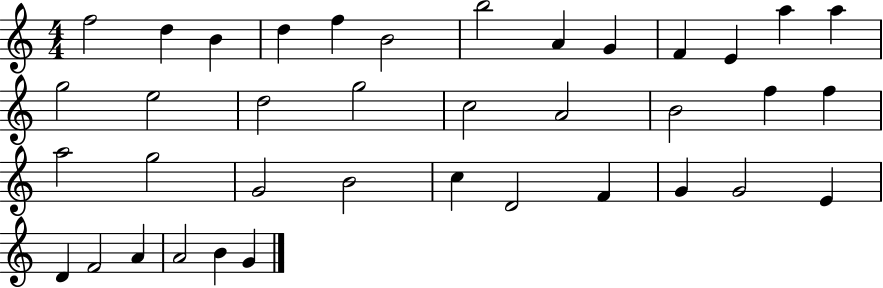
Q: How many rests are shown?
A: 0